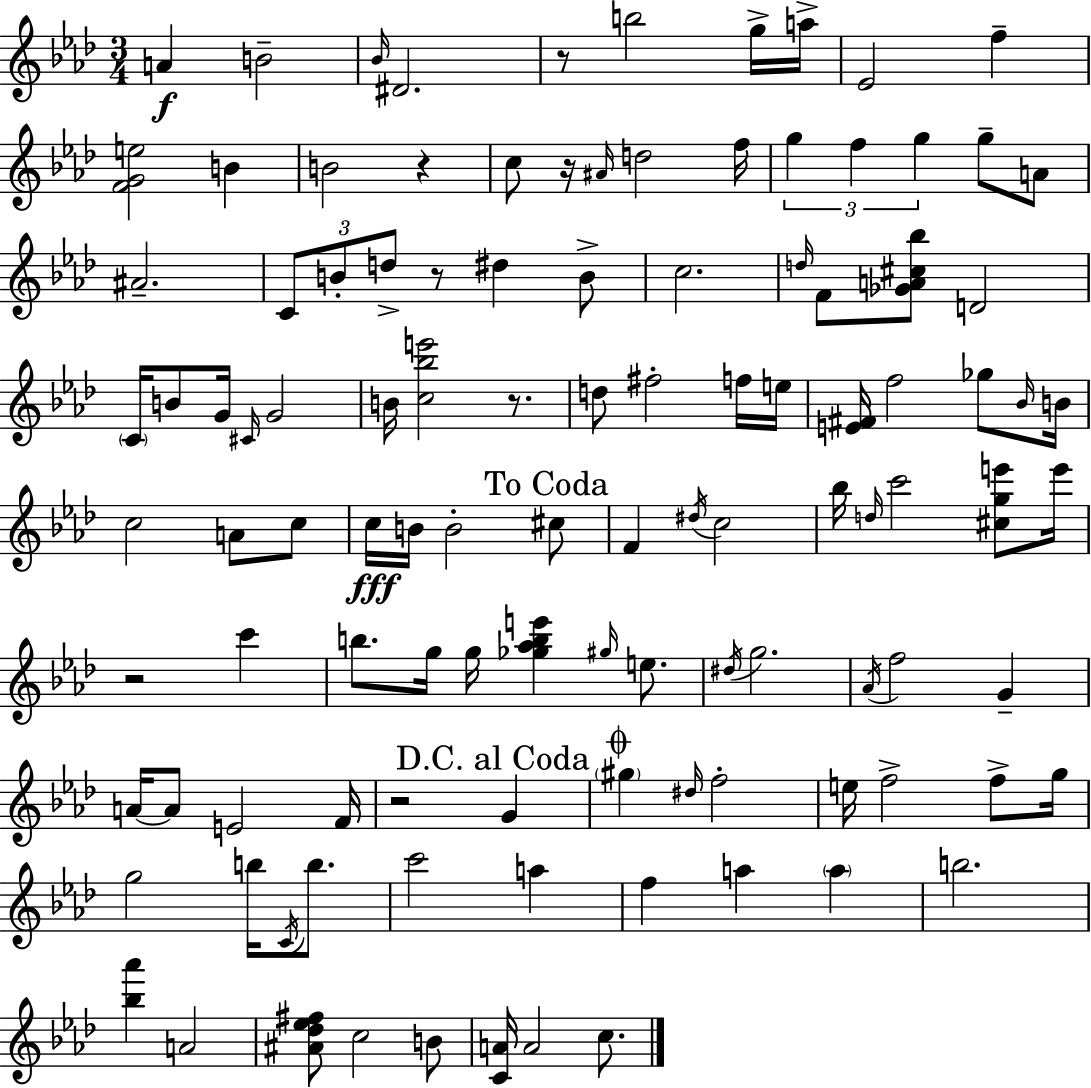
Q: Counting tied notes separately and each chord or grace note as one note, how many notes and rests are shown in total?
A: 112